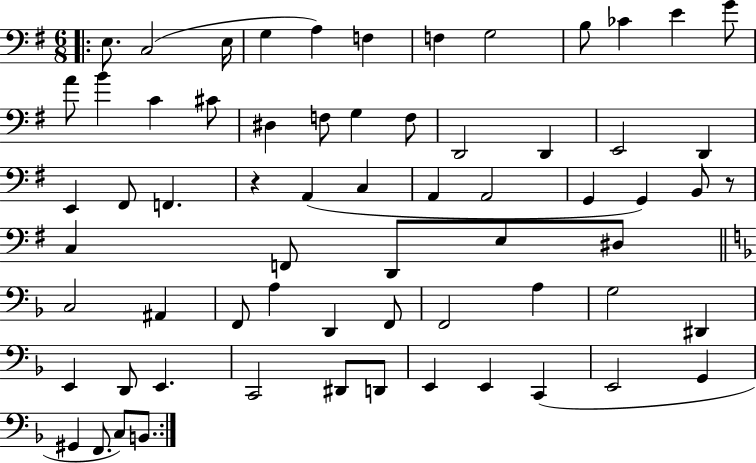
E3/e. C3/h E3/s G3/q A3/q F3/q F3/q G3/h B3/e Cb4/q E4/q G4/e A4/e B4/q C4/q C#4/e D#3/q F3/e G3/q F3/e D2/h D2/q E2/h D2/q E2/q F#2/e F2/q. R/q A2/q C3/q A2/q A2/h G2/q G2/q B2/e R/e C3/q F2/e D2/e E3/e D#3/e C3/h A#2/q F2/e A3/q D2/q F2/e F2/h A3/q G3/h D#2/q E2/q D2/e E2/q. C2/h D#2/e D2/e E2/q E2/q C2/q E2/h G2/q G#2/q F2/e. C3/e B2/e.